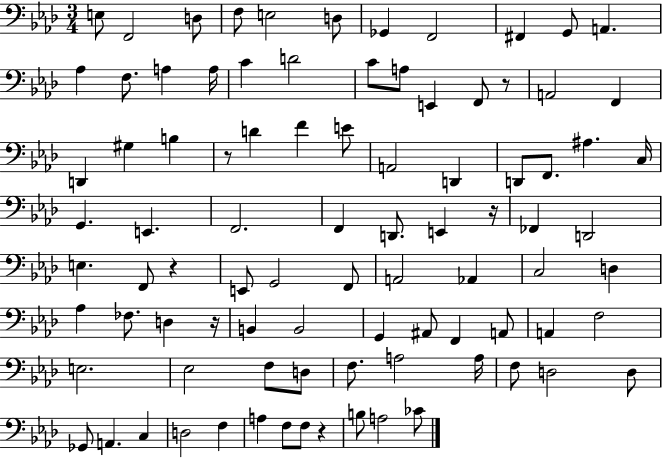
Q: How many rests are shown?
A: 6